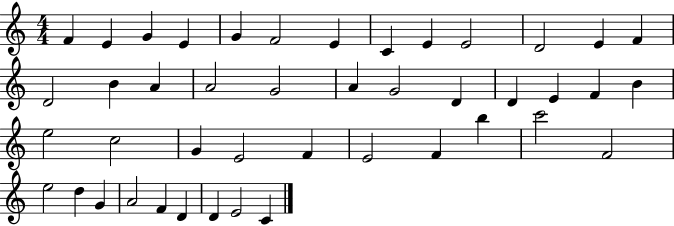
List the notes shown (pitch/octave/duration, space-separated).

F4/q E4/q G4/q E4/q G4/q F4/h E4/q C4/q E4/q E4/h D4/h E4/q F4/q D4/h B4/q A4/q A4/h G4/h A4/q G4/h D4/q D4/q E4/q F4/q B4/q E5/h C5/h G4/q E4/h F4/q E4/h F4/q B5/q C6/h F4/h E5/h D5/q G4/q A4/h F4/q D4/q D4/q E4/h C4/q